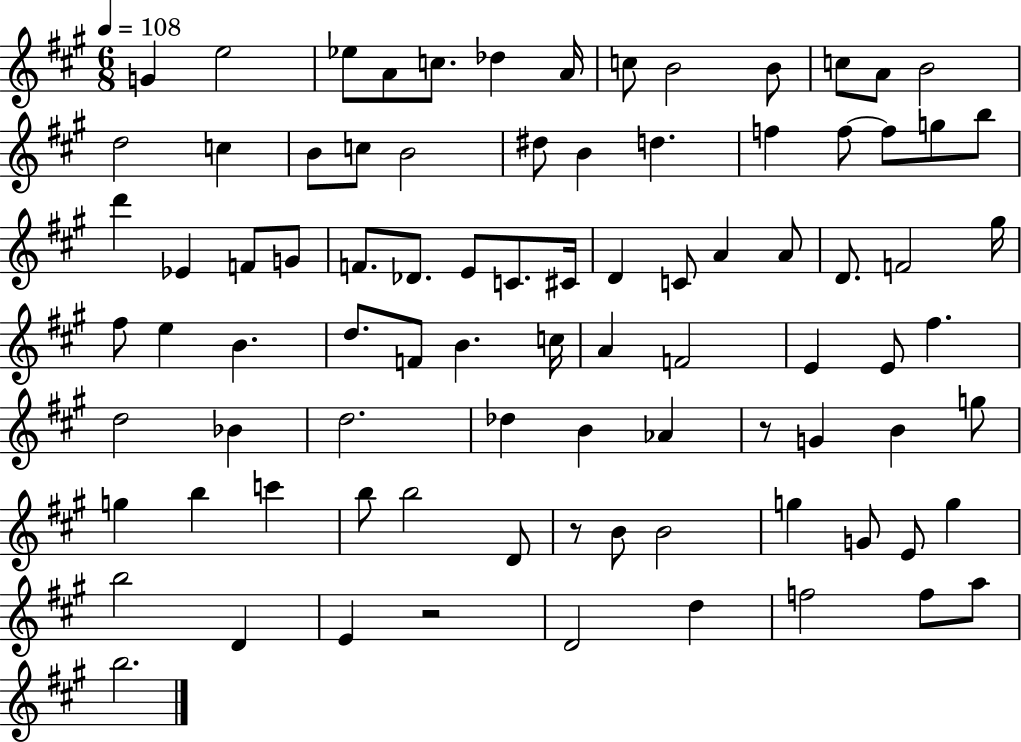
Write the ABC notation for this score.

X:1
T:
M:6/8
L:1/8
Q:1/4=108
K:A
=G2 e4 | _e A =c3/2 _d2 A/2 | =c B4 B | =c A B4 |
d4 =c2 | B =c B4 | ^d B2 =d3 | =f2 =f- =f =g b |
d'2 _E2 =F =G | =F3/2 _D3/2 E =C3/2 ^C/2 | D2 =C A2 A | D3/2 =F4 g/2 |
f e2 B3 | d3/2 =F B3 =c/2 | A2 =F4 | E2 E f3 |
d4 _B2 | d6 | _d2 B2 _A2 | z =G2 B2 =g |
=g2 b2 =c'2 | b b4 D | z B B4 | =g2 =G E =g2 |
b4 D2 | E2 z4 | D4 d2 | =f4 =f a |
b6 |]